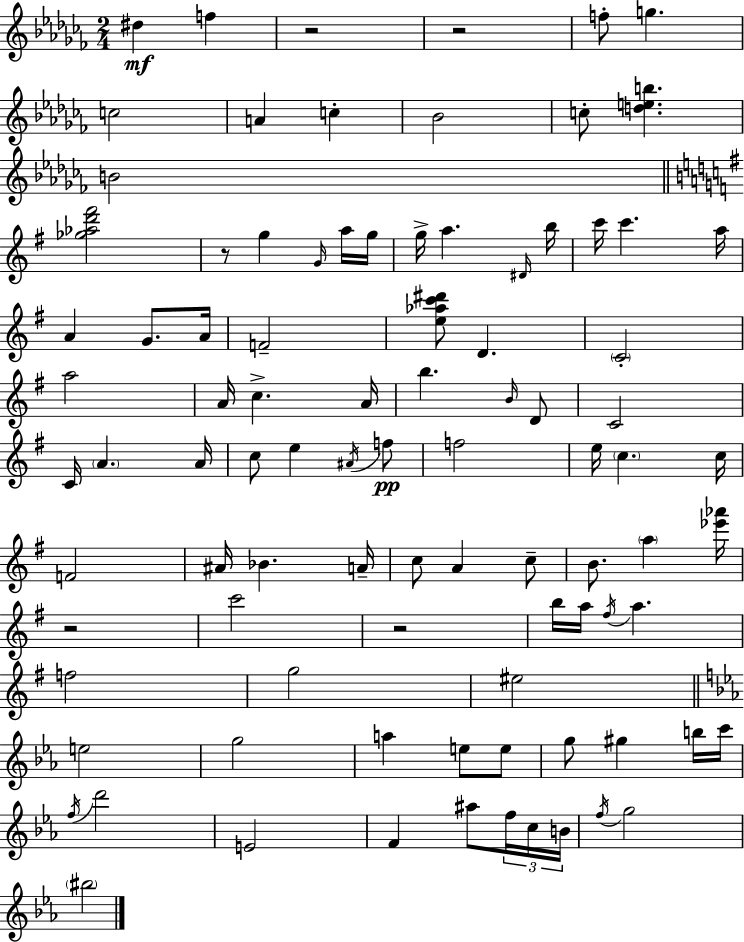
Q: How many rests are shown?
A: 5